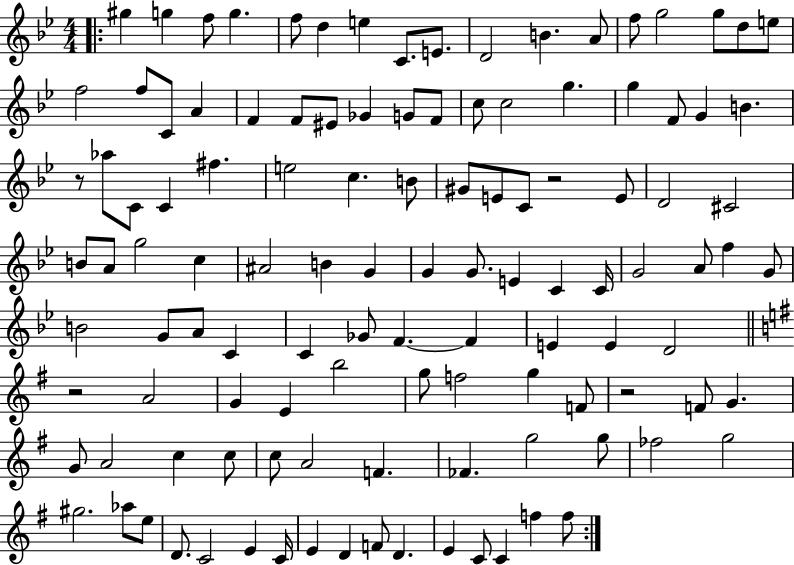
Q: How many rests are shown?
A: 4